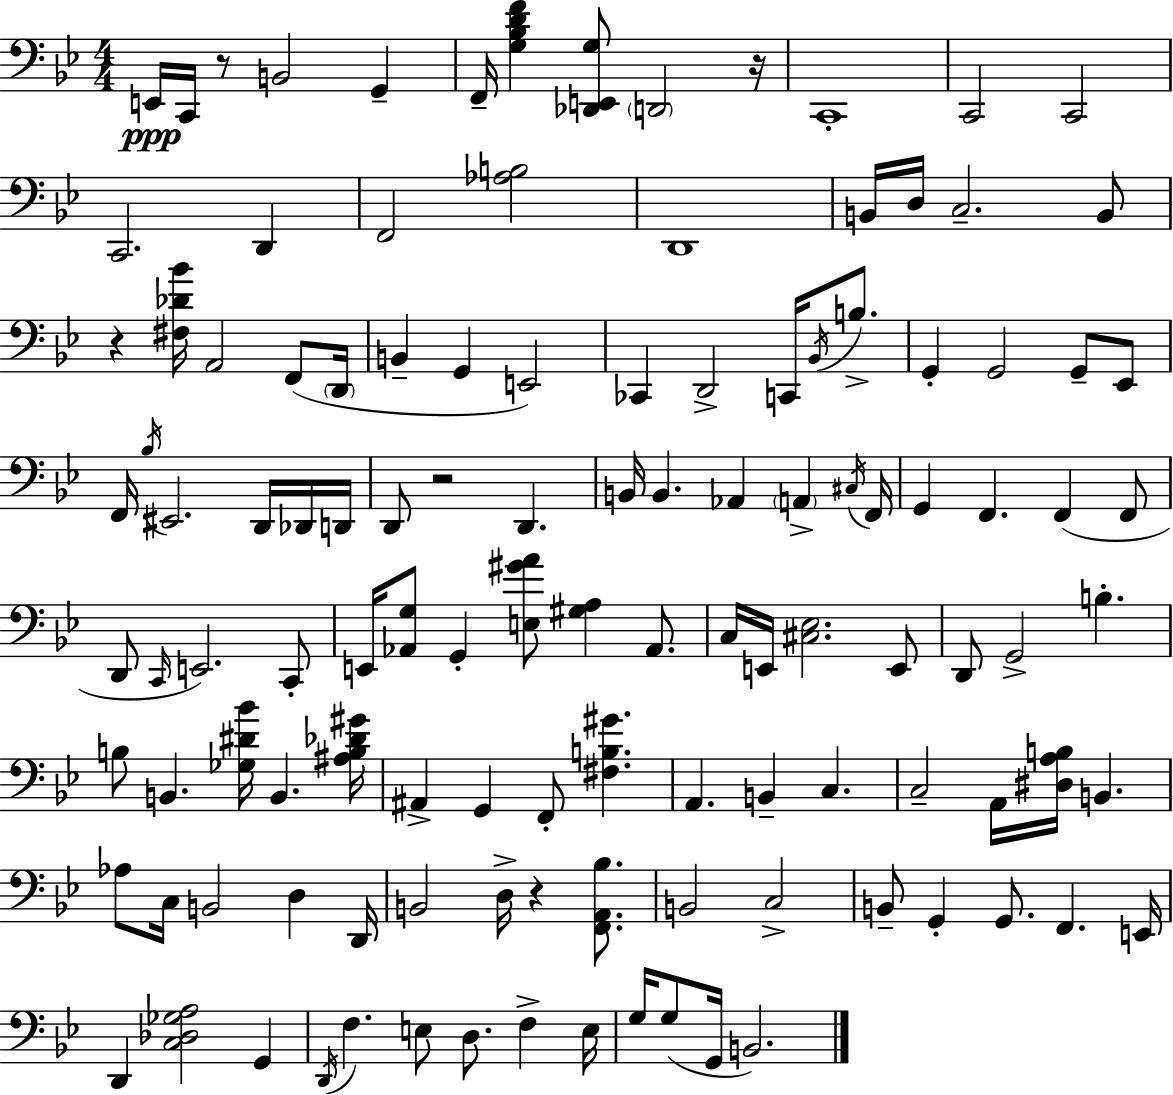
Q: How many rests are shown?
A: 5